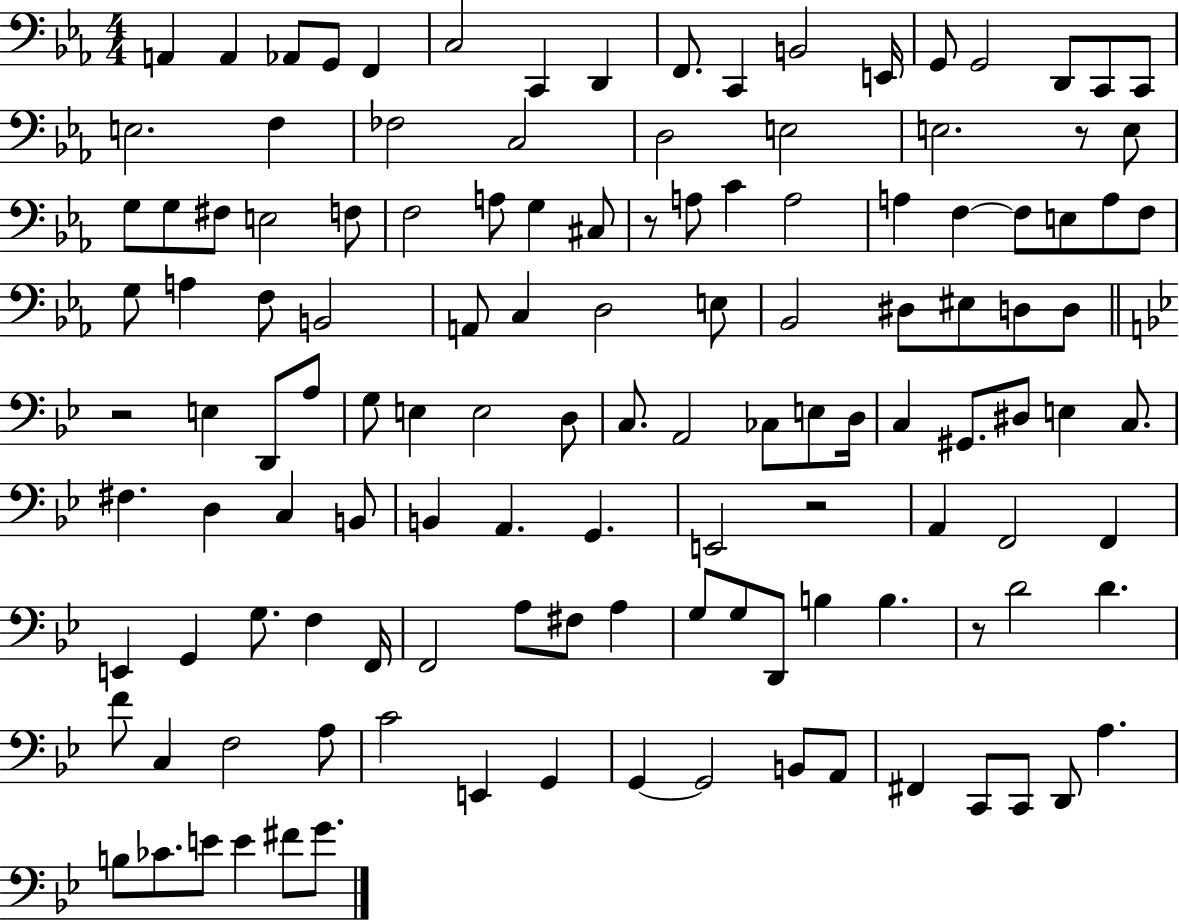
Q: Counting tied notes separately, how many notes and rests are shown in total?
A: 127